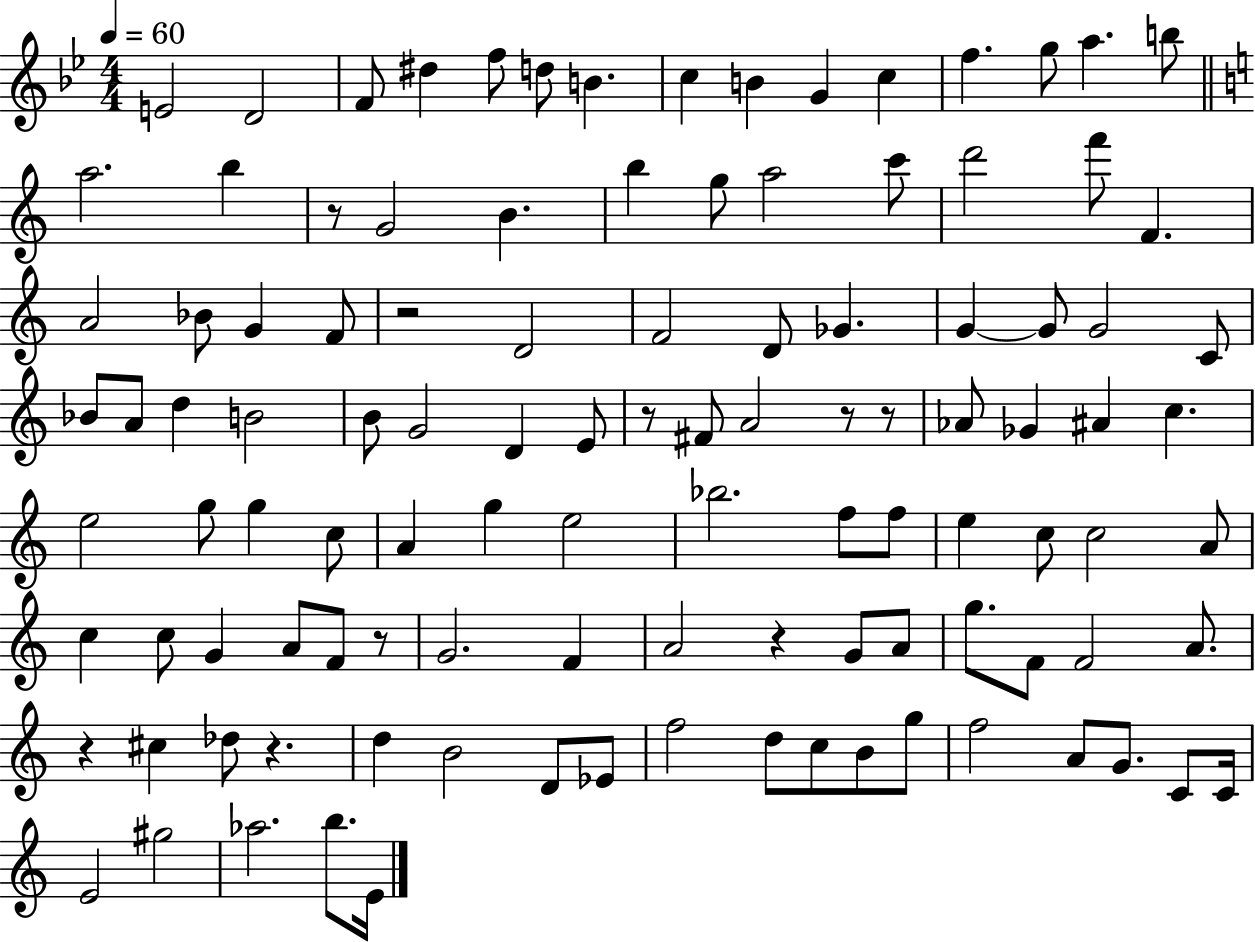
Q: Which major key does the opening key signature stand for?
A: Bb major